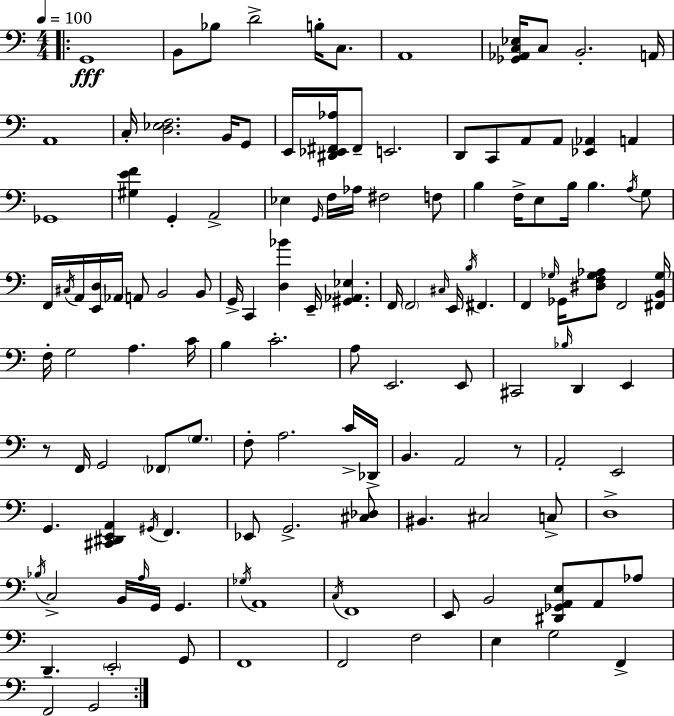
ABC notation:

X:1
T:
M:4/4
L:1/8
Q:1/4=100
K:Am clef=bass
|: !fff!G,,8 | B,, _B, !accent!D4 .=B,/2 C,3/2 | A,,8 | [_G,,_A,,C,_E,]/2 C, .B,,6 =A,,/2 |
A,,8 | .C,/2 [D,_E,F,]6 B,,/2 G,, | E,,/2 [^D,,_E,,^F,,_A,]/2 !tenuto!^F,, =E,,6 | D,, C,, A,, A,, [_E,,_A,,]2 =A,,2 |
_G,,8 | [^G,EF]2 .=G,,2 !accent!A,,4 | _E,2 {G,,/2} F,/2 _A,/2 ^F,4 =F, | B,2 !accent!F,/2 E, B,/2 B,3 {/A,/2} G, |
F,,/2 {/^C,/2} A,,/2 [E,,D,]/2 _A,,/2 =A,, B,,4 B,, | !accent!G,,/2 C,,2 [D,_B]2 !tenuto!E,,/2 [^G,,_A,,_E,]3 | F,,/2 F,,4 {^C,/2} E,,/2 {/B,/2} ^F,,3 | F,,2 {_G,/2} _G,,/2 [^D,F,_G,_A,] F,,4 [^F,,B,,_G,]/2 |
.F,/2 G,4 A,3 C/2 | B,2 .C6 | A, E,,6 E,, | ^C,,4 {_B,/2} D,,2 E,,2 |
z F,,/2 G,,4 _F,, G,3/2 | .F, A,6 !accent!C/2 !accent!_D,,/2 | B,,3 A,,4 z | .A,,4 E,,4 |
G,,3 [^C,,^D,,E,,A,,]2 {/^G,,/2} F,,3 | _E,, !accent!G,,6 [^C,_D,] | ^B,,3 ^C,4 !accent!=C, | !accent!D,8 |
{/_B,/2} !accent!C,4 =B,,/2 {A,/2} G,,/2 G,,3 | {/_G,/2} A,,8 | {/C,/2} F,,8 | E,, B,,4 [^D,,_G,,A,,E,] A,, _A, |
!tenuto!D,,3 .E,,4 G,, | F,,8 | F,,4 F,4 | E,2 G,4 !accent!F,,2 |
F,,4 G,,4 :|